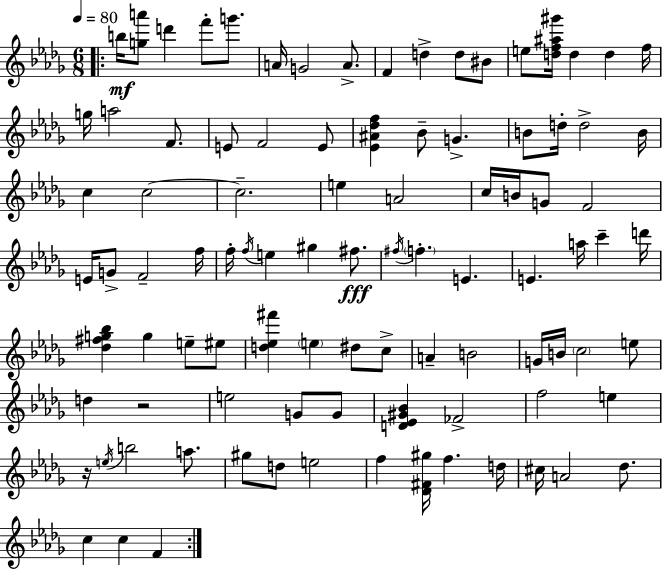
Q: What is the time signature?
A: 6/8